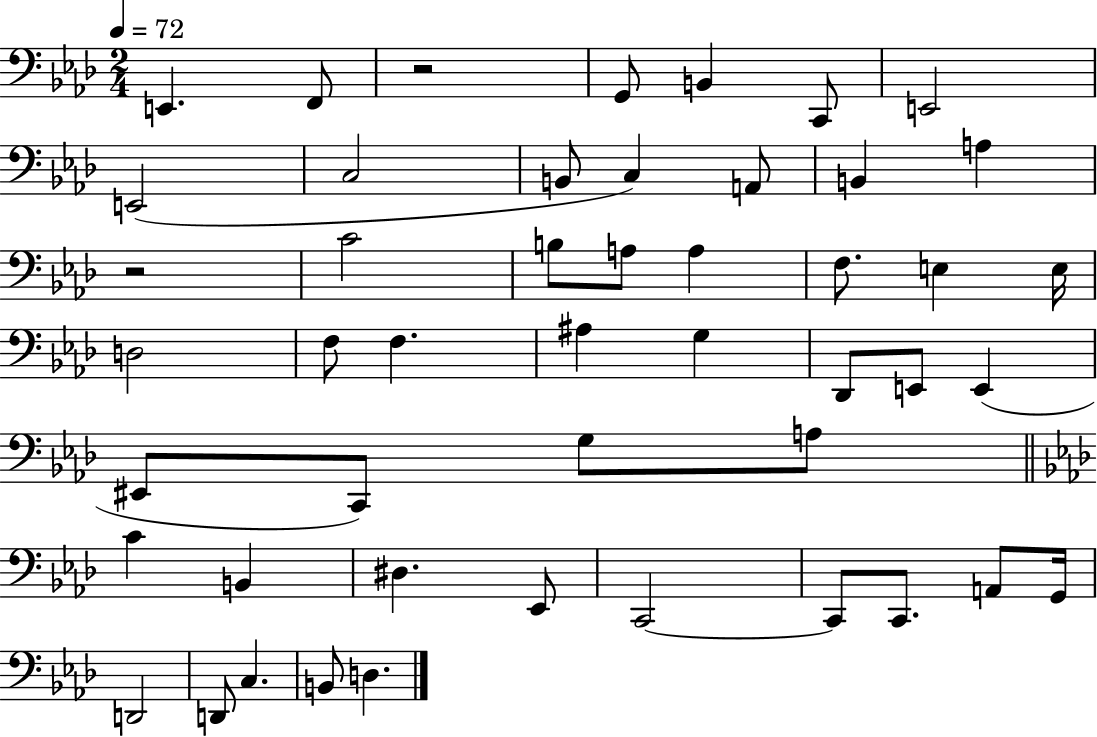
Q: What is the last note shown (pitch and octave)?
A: D3